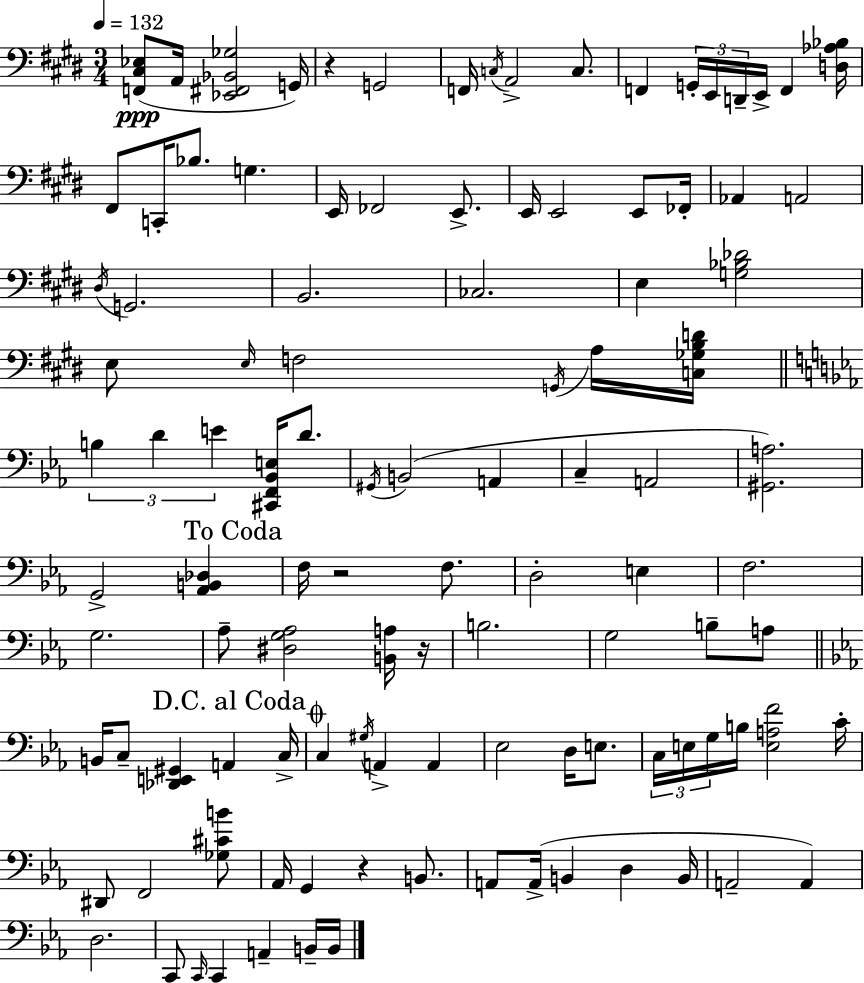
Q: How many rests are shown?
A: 4